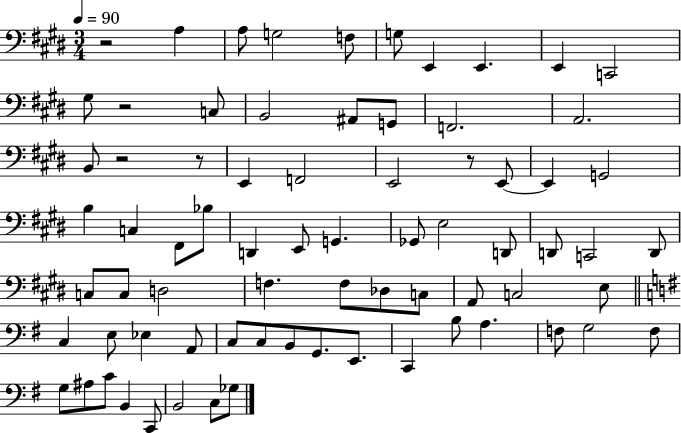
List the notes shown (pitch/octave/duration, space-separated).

R/h A3/q A3/e G3/h F3/e G3/e E2/q E2/q. E2/q C2/h G#3/e R/h C3/e B2/h A#2/e G2/e F2/h. A2/h. B2/e R/h R/e E2/q F2/h E2/h R/e E2/e E2/q G2/h B3/q C3/q F#2/e Bb3/e D2/q E2/e G2/q. Gb2/e E3/h D2/e D2/e C2/h D2/e C3/e C3/e D3/h F3/q. F3/e Db3/e C3/e A2/e C3/h E3/e C3/q E3/e Eb3/q A2/e C3/e C3/e B2/e G2/e. E2/e. C2/q B3/e A3/q. F3/e G3/h F3/e G3/e A#3/e C4/e B2/q C2/e B2/h C3/e Gb3/e